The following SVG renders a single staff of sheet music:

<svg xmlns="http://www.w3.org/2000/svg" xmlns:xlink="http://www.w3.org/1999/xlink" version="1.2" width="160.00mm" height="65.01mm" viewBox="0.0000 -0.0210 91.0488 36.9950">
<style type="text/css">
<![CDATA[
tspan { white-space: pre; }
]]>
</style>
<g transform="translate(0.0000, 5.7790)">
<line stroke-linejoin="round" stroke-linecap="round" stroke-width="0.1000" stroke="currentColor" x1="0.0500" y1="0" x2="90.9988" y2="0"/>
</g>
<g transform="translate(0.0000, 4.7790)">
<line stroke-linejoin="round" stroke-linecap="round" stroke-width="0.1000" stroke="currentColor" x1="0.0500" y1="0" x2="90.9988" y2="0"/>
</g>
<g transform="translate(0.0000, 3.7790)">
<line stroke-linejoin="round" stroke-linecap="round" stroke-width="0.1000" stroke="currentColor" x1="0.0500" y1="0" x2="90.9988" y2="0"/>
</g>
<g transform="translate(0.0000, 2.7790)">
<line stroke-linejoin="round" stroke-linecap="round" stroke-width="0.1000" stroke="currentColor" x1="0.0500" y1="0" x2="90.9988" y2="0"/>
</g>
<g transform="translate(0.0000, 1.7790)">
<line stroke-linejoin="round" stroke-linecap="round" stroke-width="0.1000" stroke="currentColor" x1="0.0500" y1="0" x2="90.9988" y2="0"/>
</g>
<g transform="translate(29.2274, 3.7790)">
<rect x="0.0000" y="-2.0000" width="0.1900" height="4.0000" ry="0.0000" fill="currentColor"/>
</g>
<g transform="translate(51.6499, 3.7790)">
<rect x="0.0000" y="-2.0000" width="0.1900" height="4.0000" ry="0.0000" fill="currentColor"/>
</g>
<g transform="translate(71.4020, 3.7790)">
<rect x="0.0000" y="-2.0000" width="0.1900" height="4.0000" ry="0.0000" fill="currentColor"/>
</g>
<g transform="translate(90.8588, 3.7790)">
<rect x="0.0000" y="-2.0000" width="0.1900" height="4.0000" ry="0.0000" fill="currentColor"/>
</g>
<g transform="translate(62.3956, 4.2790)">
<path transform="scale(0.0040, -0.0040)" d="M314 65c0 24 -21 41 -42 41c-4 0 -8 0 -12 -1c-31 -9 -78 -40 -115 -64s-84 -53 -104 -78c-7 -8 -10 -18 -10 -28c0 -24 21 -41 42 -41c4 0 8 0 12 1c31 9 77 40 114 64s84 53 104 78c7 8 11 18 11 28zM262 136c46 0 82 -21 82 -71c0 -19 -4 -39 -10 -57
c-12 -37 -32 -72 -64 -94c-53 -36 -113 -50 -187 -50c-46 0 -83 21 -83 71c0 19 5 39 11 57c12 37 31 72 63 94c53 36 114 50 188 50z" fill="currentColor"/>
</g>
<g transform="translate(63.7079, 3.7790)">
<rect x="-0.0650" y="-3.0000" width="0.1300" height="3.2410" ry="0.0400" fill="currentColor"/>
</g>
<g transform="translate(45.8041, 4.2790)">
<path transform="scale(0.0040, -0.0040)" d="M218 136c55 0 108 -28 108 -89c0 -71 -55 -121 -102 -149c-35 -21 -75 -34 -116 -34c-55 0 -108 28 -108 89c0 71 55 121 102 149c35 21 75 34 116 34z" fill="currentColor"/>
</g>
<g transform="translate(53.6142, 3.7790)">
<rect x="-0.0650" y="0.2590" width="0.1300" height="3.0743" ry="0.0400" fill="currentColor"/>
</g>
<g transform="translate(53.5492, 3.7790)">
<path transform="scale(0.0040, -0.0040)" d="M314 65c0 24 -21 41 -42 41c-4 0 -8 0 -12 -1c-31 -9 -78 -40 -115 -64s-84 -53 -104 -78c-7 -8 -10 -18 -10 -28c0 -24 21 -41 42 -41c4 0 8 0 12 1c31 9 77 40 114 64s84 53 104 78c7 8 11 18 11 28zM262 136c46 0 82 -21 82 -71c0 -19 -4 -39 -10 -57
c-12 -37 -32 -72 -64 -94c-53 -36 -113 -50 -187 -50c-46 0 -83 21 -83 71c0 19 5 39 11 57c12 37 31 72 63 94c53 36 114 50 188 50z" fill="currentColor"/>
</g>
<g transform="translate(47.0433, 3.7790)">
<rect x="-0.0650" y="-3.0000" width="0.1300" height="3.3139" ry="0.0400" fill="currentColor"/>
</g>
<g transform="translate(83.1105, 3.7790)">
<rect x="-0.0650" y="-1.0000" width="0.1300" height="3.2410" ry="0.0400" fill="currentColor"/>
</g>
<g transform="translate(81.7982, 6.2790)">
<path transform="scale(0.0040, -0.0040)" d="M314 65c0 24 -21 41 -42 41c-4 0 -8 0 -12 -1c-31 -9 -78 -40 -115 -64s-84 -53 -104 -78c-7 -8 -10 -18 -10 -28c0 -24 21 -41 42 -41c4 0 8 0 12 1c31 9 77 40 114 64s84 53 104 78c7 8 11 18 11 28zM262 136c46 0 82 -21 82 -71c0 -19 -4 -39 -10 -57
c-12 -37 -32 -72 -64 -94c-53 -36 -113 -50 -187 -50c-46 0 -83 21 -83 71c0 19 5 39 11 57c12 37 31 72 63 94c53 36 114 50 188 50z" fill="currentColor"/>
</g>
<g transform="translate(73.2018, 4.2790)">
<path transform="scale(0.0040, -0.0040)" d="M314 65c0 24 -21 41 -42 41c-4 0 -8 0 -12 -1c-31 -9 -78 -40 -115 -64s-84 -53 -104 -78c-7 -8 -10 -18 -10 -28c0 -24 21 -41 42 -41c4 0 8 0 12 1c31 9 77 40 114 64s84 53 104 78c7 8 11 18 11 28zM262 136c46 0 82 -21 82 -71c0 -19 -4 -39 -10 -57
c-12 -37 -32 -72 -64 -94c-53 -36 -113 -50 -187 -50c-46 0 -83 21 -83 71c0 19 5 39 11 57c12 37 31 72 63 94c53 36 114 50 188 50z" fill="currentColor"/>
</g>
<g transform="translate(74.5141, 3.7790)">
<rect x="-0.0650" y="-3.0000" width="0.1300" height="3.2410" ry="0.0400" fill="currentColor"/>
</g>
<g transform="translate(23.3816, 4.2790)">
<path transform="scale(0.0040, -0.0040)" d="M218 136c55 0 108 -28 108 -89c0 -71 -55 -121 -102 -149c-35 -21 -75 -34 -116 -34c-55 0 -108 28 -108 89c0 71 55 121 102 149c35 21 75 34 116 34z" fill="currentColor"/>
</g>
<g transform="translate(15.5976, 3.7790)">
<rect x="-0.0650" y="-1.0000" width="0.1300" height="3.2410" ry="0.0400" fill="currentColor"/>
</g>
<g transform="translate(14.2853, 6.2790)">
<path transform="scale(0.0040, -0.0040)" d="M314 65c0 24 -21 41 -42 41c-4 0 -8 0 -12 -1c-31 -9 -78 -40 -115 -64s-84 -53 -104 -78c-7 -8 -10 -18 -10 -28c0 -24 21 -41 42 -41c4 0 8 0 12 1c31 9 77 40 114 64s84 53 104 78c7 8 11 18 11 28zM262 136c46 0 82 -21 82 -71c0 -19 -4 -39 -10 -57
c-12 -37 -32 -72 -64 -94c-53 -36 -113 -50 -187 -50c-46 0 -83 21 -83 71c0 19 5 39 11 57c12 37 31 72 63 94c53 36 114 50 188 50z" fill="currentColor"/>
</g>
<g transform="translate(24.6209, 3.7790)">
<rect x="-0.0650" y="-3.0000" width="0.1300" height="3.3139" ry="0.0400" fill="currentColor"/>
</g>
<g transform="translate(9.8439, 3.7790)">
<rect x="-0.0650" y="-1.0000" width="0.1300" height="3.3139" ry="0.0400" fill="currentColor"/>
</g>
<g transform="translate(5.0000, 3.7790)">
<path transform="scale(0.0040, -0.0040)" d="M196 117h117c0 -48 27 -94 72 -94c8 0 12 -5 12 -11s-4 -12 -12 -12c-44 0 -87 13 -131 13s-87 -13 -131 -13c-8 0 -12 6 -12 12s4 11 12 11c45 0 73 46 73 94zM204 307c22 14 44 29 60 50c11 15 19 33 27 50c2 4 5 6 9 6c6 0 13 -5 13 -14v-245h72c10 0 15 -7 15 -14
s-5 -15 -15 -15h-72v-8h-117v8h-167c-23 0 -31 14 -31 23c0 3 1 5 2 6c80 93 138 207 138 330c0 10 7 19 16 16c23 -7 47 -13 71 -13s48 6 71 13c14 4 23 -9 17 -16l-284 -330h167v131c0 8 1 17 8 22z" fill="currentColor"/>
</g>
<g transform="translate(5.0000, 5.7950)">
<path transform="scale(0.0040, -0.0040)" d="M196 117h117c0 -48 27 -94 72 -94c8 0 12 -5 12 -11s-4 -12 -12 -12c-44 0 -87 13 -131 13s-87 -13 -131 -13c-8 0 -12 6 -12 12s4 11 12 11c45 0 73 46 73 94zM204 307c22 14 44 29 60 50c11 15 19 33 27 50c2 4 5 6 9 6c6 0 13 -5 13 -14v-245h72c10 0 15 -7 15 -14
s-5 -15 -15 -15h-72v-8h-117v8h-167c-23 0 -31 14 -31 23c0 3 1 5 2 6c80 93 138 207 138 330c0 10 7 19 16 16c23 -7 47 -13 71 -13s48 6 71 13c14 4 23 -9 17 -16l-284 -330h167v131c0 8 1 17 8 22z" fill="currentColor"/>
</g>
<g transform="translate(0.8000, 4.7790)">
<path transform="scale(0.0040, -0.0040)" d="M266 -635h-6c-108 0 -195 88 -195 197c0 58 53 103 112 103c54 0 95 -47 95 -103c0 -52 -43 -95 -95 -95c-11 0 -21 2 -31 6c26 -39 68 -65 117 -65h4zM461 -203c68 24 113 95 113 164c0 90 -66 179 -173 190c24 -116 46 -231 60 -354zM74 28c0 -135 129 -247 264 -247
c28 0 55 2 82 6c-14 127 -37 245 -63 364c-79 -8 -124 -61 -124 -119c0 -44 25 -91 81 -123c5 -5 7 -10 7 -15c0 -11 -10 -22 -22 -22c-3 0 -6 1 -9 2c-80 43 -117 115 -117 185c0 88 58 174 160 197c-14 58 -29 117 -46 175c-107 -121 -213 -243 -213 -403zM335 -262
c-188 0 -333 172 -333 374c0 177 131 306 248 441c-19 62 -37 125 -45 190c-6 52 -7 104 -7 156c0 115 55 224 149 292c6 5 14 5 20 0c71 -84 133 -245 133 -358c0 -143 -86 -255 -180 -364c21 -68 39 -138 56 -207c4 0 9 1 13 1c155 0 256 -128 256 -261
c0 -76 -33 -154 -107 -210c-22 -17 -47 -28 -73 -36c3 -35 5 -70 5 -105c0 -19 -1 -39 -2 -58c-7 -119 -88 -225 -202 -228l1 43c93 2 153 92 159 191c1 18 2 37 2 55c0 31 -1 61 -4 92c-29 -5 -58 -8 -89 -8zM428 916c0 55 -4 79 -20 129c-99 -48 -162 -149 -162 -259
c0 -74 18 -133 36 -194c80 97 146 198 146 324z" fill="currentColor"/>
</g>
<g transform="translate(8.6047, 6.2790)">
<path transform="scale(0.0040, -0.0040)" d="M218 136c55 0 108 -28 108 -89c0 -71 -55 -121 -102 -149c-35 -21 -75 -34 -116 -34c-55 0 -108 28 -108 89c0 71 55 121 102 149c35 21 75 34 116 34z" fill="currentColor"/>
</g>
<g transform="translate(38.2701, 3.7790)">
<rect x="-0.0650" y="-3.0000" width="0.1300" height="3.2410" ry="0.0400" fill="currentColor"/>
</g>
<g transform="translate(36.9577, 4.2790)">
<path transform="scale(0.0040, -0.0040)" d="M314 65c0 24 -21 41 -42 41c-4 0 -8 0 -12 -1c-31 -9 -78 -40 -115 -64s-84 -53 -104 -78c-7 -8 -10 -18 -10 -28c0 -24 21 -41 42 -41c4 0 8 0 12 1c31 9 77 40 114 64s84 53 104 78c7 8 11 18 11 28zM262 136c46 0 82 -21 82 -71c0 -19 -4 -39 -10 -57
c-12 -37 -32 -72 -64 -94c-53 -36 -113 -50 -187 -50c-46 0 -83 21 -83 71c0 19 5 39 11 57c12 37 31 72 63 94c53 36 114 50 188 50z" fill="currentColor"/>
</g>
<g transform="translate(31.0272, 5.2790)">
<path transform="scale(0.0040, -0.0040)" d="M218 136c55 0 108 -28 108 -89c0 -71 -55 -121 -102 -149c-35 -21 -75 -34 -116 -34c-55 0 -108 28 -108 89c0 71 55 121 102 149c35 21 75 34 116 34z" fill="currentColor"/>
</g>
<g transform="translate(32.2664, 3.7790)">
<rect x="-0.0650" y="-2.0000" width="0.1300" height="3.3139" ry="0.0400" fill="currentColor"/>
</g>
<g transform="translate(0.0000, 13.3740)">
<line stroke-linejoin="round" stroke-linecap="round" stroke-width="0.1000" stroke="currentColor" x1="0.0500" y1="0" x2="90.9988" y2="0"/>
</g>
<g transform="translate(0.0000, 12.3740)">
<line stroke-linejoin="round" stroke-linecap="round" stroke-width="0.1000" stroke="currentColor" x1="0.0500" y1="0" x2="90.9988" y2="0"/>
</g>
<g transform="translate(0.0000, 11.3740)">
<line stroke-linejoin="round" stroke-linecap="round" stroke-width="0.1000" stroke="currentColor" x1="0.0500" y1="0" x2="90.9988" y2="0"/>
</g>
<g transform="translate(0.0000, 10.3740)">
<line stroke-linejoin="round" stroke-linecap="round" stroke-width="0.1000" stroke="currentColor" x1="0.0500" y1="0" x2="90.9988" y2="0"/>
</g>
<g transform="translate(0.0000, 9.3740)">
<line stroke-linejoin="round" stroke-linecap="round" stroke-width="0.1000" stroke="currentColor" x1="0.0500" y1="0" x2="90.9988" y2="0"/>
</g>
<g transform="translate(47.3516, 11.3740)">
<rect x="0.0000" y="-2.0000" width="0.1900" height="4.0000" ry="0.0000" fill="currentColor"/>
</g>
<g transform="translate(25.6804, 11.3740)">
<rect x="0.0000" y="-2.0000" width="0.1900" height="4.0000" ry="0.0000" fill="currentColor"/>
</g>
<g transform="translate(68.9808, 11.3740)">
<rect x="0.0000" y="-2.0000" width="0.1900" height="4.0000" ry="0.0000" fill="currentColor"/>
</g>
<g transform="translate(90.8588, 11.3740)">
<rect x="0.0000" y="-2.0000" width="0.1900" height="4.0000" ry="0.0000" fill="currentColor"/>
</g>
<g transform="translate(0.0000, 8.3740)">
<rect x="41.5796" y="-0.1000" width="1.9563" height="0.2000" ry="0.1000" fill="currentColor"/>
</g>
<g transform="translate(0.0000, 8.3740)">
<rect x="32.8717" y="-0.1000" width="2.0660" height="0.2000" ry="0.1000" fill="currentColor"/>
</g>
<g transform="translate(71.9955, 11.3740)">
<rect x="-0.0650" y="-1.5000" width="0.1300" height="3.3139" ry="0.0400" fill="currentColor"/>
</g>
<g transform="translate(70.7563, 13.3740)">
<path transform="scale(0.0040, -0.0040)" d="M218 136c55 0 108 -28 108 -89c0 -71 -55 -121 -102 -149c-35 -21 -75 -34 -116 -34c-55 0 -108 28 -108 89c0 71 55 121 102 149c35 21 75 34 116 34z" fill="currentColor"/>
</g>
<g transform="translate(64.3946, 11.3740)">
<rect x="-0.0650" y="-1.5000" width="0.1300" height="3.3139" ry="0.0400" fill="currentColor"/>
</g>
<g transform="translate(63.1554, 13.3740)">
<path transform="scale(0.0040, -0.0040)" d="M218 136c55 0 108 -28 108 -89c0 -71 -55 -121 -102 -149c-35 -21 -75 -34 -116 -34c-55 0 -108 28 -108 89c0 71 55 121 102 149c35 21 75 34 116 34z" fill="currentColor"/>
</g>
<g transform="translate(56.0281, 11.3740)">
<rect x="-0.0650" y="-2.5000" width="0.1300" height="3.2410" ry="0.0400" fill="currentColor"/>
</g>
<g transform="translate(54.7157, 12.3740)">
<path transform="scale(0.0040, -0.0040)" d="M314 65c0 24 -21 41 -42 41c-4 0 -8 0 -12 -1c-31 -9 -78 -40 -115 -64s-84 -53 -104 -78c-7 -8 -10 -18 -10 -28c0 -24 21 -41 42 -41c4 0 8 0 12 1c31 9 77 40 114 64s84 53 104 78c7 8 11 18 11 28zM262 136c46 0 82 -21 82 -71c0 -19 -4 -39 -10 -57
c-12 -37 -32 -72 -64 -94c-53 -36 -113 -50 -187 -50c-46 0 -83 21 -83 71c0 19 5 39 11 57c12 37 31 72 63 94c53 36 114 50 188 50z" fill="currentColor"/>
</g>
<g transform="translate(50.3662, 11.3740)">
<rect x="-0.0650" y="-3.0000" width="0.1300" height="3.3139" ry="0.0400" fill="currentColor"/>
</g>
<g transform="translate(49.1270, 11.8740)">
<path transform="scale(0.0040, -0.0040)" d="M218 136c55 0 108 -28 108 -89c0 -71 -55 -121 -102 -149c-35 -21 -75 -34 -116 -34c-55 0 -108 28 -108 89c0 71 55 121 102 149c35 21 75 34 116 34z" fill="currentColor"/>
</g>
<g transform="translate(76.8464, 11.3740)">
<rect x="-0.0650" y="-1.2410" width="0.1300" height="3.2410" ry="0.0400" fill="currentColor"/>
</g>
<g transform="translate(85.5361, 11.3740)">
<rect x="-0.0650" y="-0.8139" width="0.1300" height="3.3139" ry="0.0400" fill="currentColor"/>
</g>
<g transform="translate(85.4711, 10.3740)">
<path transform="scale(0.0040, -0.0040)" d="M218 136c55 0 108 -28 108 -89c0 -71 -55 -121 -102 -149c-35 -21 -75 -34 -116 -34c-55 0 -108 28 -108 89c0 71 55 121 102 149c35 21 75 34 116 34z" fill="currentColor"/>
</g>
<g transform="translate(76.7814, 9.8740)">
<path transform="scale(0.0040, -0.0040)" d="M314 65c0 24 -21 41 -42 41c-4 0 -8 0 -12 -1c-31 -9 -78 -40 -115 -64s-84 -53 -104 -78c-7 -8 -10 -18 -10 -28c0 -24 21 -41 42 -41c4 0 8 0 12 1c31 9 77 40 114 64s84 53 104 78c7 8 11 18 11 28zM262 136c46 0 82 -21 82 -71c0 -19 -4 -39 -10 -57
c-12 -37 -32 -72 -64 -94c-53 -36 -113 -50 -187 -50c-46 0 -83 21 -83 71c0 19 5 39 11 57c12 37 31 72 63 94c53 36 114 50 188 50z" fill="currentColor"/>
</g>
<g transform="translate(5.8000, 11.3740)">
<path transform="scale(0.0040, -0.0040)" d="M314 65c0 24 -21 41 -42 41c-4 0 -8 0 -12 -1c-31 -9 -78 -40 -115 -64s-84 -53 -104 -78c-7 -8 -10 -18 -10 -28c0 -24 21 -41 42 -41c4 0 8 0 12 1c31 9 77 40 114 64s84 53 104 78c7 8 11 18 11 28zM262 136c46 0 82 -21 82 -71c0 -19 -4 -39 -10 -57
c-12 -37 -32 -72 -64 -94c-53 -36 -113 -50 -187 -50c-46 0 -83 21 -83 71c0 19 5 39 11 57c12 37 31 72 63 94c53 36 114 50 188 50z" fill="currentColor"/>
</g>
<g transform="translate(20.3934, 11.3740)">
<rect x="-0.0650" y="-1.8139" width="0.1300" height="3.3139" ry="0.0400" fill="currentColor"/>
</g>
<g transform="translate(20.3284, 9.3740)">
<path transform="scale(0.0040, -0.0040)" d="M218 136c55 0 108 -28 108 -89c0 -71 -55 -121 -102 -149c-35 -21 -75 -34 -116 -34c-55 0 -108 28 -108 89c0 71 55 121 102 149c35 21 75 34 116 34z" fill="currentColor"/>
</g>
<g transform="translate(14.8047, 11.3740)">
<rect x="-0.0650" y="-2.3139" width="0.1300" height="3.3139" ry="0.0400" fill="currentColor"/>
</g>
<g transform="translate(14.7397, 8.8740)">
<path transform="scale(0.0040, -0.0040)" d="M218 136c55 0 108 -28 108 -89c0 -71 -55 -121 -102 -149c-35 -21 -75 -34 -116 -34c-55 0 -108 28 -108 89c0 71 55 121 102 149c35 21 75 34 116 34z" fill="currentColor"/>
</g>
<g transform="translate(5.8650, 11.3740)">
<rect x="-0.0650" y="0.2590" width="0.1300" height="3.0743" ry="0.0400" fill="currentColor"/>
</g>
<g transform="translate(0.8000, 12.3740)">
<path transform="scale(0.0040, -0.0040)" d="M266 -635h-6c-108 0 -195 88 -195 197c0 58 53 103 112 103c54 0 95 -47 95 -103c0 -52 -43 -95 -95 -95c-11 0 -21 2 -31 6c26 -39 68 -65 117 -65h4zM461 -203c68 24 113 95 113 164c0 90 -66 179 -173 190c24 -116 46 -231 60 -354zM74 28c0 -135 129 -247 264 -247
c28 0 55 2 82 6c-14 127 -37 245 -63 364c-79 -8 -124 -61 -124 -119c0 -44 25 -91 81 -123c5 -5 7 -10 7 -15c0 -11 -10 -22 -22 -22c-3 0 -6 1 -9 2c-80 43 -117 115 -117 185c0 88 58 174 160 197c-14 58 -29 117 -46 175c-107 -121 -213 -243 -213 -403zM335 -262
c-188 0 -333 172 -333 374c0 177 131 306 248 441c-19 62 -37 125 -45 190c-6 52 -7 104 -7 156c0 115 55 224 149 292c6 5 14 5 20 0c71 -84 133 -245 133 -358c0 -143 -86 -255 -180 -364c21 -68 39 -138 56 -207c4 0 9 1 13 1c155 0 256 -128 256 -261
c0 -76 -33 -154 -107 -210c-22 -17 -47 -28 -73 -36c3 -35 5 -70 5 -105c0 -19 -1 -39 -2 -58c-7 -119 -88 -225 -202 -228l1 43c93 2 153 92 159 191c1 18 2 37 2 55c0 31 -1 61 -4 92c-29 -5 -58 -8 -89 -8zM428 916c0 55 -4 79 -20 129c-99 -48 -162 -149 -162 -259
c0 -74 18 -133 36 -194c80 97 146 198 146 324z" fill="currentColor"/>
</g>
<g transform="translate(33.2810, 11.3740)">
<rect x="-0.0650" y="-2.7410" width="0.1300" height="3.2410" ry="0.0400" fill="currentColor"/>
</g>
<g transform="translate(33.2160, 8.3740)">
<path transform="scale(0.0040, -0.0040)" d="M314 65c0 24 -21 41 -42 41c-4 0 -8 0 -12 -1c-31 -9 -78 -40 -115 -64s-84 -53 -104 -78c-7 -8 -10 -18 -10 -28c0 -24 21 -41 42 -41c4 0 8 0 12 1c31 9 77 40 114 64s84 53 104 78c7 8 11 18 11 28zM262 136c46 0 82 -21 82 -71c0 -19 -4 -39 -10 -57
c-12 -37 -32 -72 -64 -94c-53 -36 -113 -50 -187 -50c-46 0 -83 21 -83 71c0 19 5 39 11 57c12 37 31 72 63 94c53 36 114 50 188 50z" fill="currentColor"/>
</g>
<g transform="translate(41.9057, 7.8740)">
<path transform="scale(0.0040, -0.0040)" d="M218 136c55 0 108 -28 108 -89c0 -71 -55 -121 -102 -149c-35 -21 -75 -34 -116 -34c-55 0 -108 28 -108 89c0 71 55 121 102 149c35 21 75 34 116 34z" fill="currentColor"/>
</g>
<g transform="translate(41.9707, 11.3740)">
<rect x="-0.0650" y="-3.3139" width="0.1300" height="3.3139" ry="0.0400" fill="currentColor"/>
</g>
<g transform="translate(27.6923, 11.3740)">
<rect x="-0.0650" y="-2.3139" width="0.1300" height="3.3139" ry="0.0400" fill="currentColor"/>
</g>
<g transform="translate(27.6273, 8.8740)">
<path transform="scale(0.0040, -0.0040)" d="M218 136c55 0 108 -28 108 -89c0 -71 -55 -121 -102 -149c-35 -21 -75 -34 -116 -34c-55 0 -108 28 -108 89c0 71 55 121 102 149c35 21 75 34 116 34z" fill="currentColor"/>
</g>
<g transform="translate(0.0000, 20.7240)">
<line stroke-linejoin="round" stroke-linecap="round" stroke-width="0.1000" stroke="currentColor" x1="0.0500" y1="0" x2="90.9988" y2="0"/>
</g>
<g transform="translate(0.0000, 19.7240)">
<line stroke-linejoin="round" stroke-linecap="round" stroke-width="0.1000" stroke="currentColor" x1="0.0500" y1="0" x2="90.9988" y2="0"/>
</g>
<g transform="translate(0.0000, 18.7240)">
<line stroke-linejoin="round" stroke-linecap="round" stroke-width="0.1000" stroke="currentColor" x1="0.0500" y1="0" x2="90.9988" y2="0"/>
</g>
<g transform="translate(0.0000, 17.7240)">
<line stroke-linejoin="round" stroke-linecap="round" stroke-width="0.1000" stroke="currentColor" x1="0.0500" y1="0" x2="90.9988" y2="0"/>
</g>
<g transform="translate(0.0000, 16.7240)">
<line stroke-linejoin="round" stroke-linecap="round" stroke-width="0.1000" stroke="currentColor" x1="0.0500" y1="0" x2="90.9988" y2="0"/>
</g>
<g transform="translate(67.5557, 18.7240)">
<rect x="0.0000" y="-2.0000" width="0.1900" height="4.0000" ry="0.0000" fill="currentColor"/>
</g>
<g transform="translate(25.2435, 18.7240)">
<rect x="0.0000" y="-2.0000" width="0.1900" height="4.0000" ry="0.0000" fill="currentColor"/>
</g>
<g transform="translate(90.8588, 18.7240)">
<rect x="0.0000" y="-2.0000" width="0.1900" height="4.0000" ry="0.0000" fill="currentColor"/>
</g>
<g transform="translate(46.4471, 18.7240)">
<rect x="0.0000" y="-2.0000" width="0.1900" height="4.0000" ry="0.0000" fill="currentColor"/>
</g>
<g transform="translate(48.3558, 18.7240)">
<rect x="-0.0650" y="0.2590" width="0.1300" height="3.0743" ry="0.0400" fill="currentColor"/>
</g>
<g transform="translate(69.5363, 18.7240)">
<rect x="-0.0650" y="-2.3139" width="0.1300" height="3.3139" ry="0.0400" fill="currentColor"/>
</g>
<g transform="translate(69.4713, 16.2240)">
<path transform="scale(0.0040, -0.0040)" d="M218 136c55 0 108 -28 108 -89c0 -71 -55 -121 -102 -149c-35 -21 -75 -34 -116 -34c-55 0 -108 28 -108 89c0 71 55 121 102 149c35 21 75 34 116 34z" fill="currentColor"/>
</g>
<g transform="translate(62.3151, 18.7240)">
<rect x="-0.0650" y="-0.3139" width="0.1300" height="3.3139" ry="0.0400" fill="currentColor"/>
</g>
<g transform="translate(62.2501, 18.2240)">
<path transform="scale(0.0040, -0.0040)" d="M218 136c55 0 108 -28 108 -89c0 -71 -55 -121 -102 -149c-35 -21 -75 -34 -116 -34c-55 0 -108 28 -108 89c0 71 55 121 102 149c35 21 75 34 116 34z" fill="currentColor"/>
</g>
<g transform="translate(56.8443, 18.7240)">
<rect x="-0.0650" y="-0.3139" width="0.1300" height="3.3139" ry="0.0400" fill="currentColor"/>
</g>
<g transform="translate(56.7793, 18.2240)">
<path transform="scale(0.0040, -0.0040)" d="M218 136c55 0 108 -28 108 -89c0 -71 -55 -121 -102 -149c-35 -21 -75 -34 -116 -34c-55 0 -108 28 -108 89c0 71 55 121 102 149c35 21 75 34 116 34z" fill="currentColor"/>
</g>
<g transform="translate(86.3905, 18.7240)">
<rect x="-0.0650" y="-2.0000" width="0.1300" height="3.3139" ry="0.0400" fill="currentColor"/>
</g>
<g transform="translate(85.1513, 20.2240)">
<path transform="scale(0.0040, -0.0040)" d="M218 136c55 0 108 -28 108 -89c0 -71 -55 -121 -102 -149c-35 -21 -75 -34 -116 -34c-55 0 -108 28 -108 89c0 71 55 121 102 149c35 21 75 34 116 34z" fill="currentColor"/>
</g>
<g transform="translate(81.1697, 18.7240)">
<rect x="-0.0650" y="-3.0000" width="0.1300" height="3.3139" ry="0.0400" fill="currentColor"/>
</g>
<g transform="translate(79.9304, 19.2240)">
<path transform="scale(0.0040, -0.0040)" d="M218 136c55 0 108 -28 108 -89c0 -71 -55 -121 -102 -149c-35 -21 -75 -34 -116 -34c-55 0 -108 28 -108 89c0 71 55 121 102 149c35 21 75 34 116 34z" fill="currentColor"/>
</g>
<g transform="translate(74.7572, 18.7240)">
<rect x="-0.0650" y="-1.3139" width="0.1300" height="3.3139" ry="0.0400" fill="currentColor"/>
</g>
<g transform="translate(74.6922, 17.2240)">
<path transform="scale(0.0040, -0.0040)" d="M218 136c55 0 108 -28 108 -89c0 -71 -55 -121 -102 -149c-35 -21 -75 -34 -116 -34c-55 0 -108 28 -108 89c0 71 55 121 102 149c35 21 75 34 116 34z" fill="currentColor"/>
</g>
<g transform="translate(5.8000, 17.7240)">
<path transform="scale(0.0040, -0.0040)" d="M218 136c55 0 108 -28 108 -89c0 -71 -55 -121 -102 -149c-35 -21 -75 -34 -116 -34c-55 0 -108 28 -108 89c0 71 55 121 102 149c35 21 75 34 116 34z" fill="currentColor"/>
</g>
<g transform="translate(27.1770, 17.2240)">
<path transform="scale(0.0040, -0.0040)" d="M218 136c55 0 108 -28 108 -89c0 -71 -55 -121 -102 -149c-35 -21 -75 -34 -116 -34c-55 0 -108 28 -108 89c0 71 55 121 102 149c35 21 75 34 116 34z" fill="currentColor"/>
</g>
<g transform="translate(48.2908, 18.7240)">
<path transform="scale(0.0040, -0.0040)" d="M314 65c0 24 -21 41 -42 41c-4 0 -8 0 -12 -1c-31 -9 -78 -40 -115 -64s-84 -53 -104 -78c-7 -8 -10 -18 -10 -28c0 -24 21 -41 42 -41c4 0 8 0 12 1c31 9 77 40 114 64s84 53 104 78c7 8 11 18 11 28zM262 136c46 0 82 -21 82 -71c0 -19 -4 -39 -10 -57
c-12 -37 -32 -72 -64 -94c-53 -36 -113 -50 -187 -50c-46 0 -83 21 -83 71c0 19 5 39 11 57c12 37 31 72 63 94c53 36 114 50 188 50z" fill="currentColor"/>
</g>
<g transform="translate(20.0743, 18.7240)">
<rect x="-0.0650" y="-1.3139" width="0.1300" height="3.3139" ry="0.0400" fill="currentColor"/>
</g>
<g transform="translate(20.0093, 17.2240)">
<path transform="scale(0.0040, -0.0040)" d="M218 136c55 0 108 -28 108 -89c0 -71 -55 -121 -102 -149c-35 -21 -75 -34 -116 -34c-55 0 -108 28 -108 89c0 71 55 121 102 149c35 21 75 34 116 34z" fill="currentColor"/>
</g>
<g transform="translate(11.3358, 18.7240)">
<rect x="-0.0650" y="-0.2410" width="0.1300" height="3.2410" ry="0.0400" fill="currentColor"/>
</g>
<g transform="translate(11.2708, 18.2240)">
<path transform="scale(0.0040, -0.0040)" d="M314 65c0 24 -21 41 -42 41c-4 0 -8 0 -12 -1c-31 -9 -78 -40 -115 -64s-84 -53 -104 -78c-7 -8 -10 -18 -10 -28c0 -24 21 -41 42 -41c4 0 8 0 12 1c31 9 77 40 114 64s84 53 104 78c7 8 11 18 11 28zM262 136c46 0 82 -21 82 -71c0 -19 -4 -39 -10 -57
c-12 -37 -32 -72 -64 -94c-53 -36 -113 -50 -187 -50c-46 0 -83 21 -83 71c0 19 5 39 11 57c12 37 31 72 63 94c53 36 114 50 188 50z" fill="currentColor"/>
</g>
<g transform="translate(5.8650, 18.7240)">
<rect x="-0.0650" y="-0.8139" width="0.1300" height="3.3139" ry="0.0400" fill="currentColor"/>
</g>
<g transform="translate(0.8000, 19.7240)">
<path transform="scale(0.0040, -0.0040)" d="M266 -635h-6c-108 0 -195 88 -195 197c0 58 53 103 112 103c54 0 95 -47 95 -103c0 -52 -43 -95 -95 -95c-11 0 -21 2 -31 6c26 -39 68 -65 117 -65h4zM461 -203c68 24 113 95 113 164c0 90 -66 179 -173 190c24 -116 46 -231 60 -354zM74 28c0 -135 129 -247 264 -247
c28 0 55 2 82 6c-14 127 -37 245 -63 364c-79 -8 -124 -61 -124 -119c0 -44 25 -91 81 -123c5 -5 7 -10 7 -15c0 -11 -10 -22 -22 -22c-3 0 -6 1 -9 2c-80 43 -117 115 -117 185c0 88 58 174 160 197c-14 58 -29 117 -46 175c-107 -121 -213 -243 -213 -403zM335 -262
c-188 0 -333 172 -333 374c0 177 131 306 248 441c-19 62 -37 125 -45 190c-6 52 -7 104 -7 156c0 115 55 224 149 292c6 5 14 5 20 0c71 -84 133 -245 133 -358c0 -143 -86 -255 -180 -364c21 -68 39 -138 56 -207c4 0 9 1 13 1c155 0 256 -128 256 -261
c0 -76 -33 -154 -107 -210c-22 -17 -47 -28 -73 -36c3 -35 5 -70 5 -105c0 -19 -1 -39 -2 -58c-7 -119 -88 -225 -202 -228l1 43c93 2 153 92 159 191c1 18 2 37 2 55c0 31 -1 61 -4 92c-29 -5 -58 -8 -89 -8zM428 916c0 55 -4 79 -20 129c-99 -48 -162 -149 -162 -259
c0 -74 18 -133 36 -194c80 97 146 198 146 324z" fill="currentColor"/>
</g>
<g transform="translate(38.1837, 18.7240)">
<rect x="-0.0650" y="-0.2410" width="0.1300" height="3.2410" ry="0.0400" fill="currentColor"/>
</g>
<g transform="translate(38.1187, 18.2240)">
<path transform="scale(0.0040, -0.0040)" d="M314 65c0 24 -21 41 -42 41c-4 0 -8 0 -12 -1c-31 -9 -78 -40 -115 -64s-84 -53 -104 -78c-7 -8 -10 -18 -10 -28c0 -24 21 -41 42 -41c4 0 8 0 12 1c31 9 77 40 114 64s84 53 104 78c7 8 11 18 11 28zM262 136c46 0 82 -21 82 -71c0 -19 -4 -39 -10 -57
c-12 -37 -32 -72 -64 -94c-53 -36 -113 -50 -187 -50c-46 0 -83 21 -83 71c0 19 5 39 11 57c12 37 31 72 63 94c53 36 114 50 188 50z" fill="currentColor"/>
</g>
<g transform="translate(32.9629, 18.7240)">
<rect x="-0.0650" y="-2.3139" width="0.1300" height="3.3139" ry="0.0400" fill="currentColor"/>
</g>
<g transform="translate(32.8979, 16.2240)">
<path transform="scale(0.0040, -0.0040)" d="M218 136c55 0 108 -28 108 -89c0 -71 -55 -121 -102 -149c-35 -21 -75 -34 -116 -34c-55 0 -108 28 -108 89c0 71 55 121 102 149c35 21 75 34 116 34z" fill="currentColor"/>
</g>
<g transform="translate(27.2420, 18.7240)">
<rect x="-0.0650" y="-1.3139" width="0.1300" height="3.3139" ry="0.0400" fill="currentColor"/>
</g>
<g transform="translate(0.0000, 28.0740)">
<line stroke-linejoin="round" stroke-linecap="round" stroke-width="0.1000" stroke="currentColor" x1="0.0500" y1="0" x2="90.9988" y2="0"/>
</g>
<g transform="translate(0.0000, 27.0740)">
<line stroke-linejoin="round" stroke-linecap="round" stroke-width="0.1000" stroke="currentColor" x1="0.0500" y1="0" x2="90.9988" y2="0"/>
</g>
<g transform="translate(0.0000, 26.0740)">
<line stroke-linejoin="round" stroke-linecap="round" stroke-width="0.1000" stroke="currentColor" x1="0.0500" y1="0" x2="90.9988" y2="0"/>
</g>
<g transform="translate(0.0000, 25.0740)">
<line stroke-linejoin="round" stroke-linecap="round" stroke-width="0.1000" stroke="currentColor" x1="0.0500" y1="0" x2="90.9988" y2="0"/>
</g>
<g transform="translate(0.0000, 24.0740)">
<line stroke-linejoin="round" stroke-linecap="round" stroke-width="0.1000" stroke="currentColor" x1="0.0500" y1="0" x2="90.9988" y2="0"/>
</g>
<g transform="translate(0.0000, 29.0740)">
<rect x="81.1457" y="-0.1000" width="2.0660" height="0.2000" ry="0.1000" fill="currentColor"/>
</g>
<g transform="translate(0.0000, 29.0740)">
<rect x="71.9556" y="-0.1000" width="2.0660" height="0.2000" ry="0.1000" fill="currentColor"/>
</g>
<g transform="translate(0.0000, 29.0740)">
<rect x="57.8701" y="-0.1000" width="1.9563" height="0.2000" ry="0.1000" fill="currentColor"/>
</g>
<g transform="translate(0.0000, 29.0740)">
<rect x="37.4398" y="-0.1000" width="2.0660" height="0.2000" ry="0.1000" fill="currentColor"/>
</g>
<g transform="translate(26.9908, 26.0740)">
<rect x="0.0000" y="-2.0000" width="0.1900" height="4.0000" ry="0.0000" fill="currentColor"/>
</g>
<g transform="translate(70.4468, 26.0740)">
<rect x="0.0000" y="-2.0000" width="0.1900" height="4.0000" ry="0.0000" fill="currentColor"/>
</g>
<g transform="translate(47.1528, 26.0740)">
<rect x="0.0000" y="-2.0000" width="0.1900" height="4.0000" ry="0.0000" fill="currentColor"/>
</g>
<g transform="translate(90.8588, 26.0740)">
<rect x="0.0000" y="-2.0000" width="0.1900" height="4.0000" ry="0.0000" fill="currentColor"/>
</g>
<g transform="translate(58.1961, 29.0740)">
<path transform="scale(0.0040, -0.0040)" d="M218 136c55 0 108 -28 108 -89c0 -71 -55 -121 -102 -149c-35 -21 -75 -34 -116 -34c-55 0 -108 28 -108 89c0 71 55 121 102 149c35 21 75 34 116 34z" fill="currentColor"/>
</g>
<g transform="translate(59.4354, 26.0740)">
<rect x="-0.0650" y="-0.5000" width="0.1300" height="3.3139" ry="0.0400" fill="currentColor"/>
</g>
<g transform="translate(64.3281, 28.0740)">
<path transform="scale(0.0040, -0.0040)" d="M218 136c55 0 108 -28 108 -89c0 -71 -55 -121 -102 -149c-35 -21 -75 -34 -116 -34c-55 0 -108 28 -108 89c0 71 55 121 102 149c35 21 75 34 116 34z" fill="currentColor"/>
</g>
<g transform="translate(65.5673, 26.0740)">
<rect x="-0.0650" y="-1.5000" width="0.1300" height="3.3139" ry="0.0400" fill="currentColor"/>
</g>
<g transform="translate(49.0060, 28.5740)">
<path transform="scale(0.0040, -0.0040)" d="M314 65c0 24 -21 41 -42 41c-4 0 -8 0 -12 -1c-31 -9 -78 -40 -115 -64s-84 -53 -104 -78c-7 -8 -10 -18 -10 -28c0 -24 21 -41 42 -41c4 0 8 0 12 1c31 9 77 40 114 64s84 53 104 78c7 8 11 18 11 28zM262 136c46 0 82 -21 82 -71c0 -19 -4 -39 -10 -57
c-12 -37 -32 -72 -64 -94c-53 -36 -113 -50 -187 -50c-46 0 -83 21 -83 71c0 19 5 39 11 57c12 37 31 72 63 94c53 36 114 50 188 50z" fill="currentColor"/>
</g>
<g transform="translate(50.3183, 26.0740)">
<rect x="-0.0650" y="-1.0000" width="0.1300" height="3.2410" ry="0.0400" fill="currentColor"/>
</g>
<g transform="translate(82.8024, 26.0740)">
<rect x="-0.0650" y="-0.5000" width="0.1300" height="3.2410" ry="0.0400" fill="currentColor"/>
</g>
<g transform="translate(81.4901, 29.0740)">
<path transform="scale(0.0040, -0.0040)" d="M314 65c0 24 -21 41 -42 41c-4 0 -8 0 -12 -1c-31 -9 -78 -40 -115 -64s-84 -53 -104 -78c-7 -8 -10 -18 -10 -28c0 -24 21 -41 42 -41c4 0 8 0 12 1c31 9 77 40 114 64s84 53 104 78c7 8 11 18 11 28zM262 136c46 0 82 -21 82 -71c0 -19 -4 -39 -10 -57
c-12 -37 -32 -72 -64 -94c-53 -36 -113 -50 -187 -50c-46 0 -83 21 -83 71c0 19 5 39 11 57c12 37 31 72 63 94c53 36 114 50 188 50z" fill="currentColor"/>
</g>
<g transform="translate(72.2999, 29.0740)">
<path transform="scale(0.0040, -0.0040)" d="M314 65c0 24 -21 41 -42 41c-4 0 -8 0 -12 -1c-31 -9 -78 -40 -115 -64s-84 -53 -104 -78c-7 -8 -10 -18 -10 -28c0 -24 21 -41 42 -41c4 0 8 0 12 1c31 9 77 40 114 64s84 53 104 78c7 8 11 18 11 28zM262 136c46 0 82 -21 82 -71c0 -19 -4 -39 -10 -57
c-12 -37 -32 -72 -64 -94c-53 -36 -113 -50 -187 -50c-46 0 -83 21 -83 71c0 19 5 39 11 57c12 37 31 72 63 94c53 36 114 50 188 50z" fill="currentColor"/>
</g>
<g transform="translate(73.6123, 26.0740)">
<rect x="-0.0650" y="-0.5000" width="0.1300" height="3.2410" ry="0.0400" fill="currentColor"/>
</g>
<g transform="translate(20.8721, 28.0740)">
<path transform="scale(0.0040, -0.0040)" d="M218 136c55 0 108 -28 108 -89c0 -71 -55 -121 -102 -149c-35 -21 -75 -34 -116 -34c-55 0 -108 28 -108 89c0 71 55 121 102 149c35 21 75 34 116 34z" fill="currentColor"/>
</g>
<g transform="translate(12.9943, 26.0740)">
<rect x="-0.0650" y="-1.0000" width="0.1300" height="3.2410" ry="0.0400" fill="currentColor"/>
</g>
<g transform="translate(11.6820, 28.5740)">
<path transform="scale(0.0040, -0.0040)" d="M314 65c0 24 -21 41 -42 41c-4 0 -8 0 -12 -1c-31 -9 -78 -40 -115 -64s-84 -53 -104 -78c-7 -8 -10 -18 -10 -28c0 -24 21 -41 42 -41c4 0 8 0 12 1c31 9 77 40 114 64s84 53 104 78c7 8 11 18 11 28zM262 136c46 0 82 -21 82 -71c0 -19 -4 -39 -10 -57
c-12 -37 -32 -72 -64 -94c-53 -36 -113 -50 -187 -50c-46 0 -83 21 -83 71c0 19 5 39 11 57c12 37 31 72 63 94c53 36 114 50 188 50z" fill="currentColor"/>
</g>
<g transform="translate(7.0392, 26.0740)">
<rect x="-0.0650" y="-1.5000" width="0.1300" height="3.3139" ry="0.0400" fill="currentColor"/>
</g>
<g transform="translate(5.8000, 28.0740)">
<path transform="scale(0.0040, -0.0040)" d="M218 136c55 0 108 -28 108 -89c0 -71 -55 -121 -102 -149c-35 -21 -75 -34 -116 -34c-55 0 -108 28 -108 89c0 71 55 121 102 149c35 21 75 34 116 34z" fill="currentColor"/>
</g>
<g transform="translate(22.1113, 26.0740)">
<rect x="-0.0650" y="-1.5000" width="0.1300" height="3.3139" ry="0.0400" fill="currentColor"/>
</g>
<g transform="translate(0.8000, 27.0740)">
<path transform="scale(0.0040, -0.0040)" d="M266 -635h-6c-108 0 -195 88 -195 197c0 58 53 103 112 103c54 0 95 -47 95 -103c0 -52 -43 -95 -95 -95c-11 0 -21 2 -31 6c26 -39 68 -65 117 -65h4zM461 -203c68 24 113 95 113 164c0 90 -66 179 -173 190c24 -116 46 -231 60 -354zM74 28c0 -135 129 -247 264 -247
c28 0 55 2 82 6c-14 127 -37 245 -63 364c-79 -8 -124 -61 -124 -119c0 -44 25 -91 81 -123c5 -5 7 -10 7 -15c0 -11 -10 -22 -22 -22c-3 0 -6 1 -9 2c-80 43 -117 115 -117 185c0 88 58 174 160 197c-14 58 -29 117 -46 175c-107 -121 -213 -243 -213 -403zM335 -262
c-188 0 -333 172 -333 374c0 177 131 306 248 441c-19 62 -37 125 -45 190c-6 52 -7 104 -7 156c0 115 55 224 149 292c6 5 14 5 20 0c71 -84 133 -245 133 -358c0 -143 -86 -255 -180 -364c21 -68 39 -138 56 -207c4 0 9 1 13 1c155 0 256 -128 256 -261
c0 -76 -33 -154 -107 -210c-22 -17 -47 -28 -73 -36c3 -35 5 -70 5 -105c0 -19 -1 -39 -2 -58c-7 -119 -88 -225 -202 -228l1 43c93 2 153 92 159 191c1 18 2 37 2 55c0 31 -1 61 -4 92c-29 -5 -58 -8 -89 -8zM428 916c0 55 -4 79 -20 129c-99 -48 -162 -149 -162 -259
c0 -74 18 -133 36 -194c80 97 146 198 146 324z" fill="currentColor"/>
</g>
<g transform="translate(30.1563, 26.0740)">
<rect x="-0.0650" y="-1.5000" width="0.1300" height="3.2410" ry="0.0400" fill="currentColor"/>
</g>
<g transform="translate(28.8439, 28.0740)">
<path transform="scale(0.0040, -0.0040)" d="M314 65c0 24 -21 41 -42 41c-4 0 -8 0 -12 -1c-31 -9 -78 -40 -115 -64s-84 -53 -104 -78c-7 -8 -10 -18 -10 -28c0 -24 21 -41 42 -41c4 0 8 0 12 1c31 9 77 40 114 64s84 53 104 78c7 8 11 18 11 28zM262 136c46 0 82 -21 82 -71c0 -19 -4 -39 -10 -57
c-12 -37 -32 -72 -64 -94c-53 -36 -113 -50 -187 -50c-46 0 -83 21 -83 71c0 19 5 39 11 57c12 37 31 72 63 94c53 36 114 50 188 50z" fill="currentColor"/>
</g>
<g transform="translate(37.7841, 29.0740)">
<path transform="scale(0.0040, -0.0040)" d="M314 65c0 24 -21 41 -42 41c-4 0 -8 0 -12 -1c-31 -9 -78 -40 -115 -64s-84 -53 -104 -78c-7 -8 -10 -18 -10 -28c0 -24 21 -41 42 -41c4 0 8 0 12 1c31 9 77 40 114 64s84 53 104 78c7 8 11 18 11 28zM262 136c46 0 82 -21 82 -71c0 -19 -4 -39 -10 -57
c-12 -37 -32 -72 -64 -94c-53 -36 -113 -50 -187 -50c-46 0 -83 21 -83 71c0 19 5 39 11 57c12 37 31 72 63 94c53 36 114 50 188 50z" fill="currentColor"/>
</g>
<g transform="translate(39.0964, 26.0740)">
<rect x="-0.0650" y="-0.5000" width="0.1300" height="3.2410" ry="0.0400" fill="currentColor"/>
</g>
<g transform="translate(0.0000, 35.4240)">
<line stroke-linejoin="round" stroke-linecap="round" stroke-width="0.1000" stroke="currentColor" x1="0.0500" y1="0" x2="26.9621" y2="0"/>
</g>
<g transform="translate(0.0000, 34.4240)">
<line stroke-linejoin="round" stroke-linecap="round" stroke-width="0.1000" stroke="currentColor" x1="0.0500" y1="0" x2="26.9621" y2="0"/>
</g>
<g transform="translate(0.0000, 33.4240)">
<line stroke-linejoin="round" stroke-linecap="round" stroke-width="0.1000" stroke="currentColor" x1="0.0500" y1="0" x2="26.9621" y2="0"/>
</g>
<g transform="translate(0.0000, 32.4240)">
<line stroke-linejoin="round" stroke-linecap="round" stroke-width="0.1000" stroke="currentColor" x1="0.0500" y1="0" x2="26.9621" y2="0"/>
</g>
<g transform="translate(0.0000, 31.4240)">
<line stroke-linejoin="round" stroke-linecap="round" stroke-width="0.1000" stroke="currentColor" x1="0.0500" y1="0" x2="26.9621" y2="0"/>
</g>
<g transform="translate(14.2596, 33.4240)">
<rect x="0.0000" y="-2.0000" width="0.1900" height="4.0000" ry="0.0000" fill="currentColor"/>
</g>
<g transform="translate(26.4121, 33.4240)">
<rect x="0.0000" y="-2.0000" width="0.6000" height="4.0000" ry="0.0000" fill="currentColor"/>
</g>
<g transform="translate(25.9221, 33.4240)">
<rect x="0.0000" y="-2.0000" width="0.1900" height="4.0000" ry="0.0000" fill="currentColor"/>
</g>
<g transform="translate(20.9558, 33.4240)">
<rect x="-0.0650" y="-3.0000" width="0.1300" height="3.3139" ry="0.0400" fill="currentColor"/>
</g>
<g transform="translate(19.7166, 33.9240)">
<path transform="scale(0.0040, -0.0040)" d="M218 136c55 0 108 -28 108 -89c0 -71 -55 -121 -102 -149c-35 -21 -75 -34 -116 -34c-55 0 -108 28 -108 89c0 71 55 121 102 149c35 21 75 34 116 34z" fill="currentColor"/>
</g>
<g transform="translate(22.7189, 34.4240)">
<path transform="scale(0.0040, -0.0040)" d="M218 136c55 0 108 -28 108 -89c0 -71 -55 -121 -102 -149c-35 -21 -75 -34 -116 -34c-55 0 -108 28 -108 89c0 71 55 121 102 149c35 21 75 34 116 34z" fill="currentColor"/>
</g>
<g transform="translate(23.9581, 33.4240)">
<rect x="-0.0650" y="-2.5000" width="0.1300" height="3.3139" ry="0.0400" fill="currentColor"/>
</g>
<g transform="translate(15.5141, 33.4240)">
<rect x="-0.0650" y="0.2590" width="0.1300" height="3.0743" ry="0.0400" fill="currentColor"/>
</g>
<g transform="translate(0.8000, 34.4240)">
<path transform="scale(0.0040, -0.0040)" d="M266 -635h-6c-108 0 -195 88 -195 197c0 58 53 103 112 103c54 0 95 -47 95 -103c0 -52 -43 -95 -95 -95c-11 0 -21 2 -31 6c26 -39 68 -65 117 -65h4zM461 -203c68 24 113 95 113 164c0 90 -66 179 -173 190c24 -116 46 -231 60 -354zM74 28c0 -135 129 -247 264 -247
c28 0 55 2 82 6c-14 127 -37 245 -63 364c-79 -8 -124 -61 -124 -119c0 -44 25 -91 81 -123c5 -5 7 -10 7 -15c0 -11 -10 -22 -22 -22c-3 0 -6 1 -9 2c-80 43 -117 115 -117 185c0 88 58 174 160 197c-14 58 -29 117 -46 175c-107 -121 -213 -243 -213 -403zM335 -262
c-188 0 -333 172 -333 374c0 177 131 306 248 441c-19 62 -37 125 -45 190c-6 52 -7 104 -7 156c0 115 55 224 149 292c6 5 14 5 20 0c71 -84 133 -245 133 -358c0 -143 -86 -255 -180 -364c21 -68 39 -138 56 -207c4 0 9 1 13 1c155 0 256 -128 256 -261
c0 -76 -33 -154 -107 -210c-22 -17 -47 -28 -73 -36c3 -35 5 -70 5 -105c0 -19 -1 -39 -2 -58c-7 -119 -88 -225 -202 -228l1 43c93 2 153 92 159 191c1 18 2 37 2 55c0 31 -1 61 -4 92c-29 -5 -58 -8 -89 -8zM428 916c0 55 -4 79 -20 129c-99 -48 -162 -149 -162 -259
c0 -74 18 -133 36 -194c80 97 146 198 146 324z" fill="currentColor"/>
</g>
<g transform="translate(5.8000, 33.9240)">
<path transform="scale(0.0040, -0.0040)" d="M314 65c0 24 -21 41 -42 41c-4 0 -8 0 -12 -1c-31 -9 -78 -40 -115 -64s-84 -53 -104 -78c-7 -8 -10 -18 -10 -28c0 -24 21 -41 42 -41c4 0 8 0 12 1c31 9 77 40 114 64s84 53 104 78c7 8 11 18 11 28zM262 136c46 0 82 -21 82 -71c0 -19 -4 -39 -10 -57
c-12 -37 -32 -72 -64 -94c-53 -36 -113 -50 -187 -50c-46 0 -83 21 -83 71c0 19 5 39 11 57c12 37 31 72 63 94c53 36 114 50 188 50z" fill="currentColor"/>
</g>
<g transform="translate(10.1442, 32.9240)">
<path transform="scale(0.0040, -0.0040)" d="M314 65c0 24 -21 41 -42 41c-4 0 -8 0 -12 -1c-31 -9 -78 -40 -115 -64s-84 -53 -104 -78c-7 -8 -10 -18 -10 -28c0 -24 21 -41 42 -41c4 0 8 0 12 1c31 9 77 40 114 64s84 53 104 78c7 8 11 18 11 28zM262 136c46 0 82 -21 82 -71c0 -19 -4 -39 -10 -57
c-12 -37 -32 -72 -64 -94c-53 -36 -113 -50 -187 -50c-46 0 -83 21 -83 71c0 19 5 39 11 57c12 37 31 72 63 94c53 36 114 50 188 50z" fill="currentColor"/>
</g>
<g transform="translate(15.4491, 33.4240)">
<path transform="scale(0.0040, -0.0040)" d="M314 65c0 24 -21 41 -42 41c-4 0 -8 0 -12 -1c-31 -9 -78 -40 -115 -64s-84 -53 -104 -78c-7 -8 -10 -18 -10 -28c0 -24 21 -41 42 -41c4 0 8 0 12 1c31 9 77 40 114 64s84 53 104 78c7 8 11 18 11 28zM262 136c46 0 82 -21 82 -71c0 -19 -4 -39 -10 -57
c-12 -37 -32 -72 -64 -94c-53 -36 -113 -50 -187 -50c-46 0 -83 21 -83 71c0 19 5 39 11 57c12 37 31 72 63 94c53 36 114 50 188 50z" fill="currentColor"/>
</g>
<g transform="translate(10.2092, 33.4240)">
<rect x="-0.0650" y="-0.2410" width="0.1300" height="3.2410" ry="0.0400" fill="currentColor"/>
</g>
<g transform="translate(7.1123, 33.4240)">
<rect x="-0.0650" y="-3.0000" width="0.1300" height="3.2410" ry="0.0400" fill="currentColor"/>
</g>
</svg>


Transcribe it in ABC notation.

X:1
T:
M:4/4
L:1/8
K:C
D2 D4 A2 | F2 A4 A2 | B4 A4 | A4 D4 |
B4 g2 f2 | g2 a4 b2 | A2 G4 E2 | E2 e4 d2 |
d2 c4 e2 | e2 g2 c4 | B4 c2 c2 | g2 e2 A2 F2 |
E2 D4 E2 | E4 C4 | D4 C2 E2 | C4 C4 |
A4 c4 | B4 A2 G2 |]